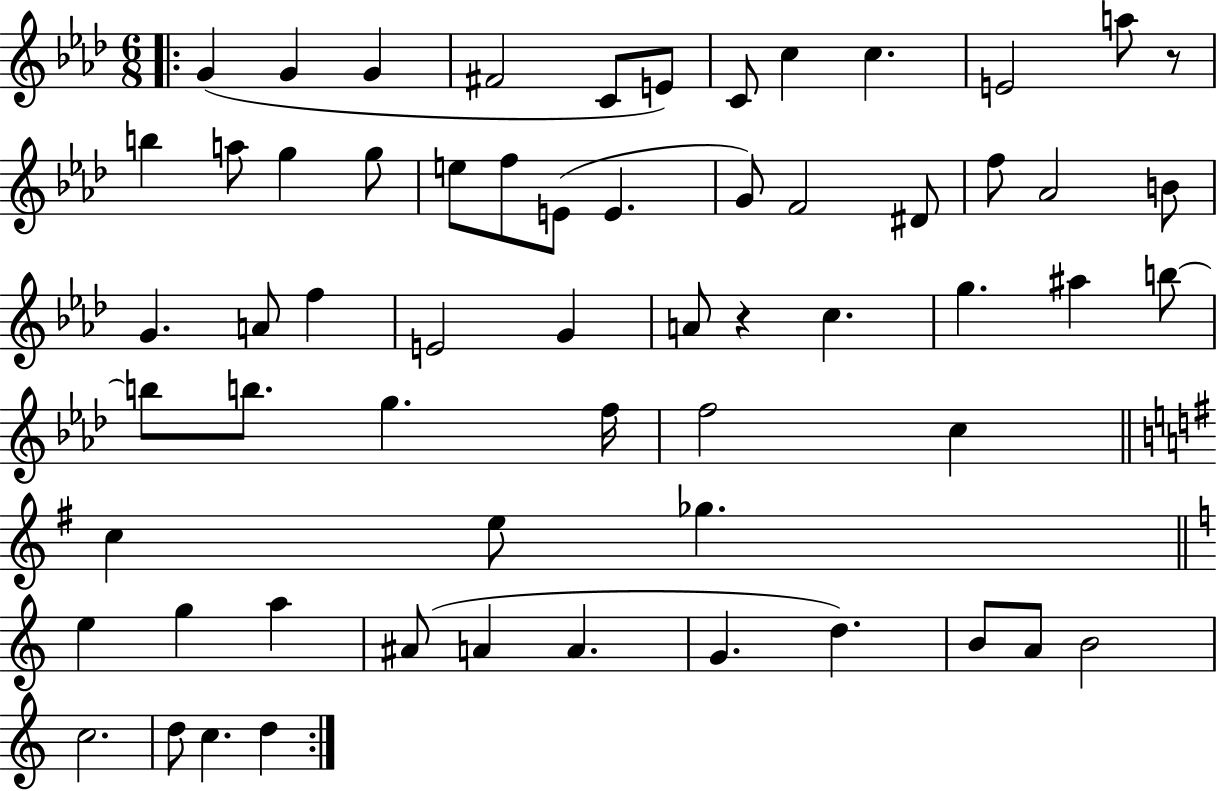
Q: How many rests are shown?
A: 2